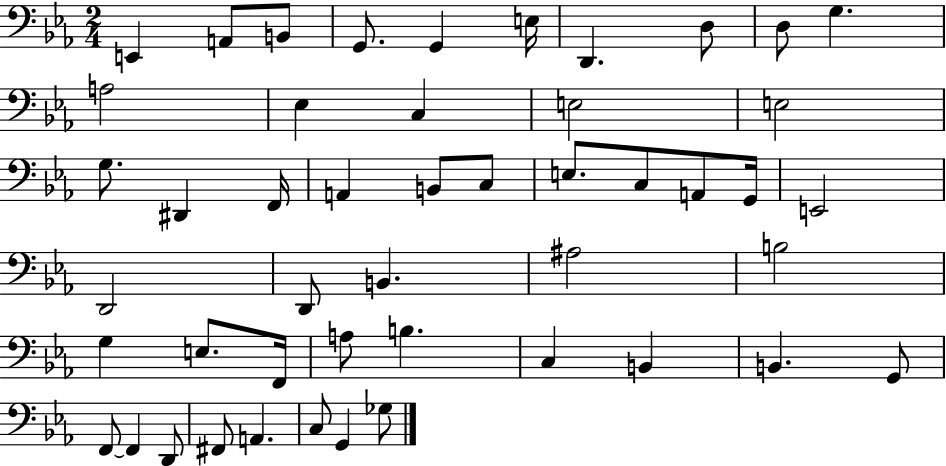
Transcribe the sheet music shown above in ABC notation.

X:1
T:
M:2/4
L:1/8
K:Eb clef=bass
=E,,2 =A,, =B,, | G,,3/2 G,,2 =E,/2 | D,,3 D, | D, G,3 |
=A,4 | E,2 C,2 | =E,4 | =E,4 |
G,3/2 ^D,,2 F,,/2 | =A,,2 =B,, C, | =E,3/2 C, =A,, G,,/2 | =E,,4 |
D,,4 | D,, =B,,3 | ^A,4 | =B,4 |
G,2 =E,3/2 F,,/2 | =A, =B,3 | C,2 =B,,2 | =B,,3 G,, |
F,,- F,,2 D,, | ^F,, =A,,3 | C, G,,2 _G, |]